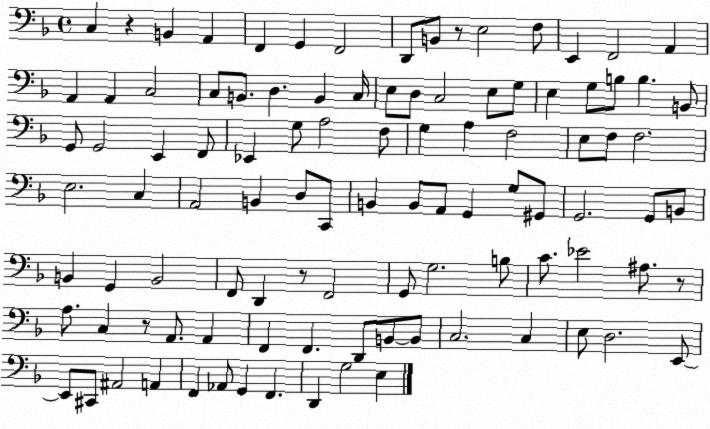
X:1
T:
M:C
L:1/8
K:F clef=bass
C,2 z2 =B,,2 A,,2 | F,,2 G,,2 F,,4 | D,, =B,, z E,4 F, | E,,2 F,,4 A,,2 |
A,,2 A,,2 C,4 | C, =B,,3/2 D,3 =B,,2 C,/2 | E, D, C,4 E, G, | E,2 G, =B, =B,3 =B,, |
G,, G,,4 E,,2 F,, | _E,,2 G, A,4 F, | G,2 A,2 F,4 | E, F, F,6 |
E,6 C,2 | A,,4 =B,,2 D, C,, | =B,,2 =B,, A,, G,,2 G, ^G,, | G,,6 G,, =B,, |
=B,,2 G,,2 =B,,4 | F,, D,,2 z F,,4 | G,, G,6 =B, | C3/2 _E4 ^A,3/2 z |
A,3/2 C,2 z A,,3/2 A,,2 | F,,2 F,,3 D,, =B,,- =B,, | C,6 C,2 | E, D,6 E,,- |
E,, ^C,, ^A,,4 =A,,2 | F,,2 _A,, G,,2 F,,3 | D,,2 G,4 E,2 |]